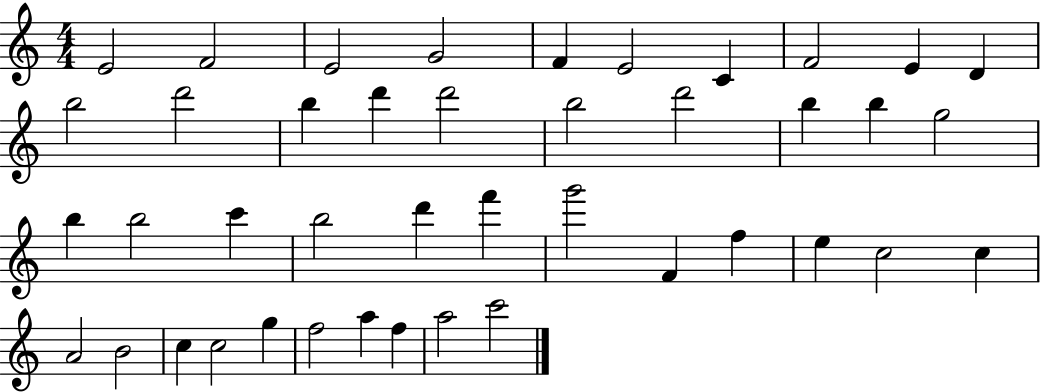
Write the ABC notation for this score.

X:1
T:
M:4/4
L:1/8
K:C
E4 F4 | E4 G4 | F2 E4 C2 | F4 E2 D2 |
b4 d'4 | b2 d'2 d'4 | b4 d'4 | b2 b2 g4 |
b2 b4 c'2 | b4 d'2 f'2 | g'4 F2 f2 | e2 c4 c2 |
A4 B4 | c2 c4 g2 | f4 a2 f2 | a4 c'4 |]